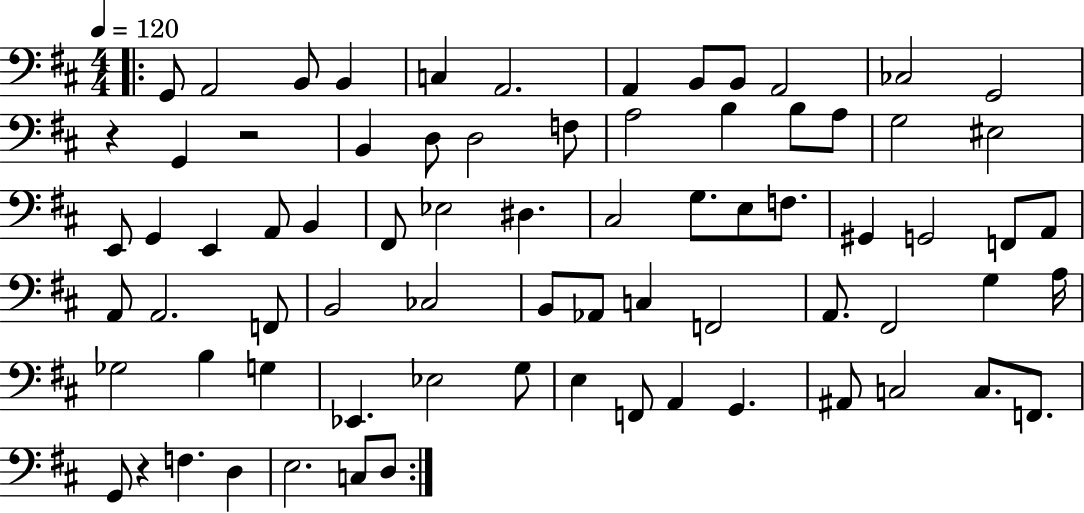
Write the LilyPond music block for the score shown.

{
  \clef bass
  \numericTimeSignature
  \time 4/4
  \key d \major
  \tempo 4 = 120
  \repeat volta 2 { \bar ".|:" g,8 a,2 b,8 b,4 | c4 a,2. | a,4 b,8 b,8 a,2 | ces2 g,2 | \break r4 g,4 r2 | b,4 d8 d2 f8 | a2 b4 b8 a8 | g2 eis2 | \break e,8 g,4 e,4 a,8 b,4 | fis,8 ees2 dis4. | cis2 g8. e8 f8. | gis,4 g,2 f,8 a,8 | \break a,8 a,2. f,8 | b,2 ces2 | b,8 aes,8 c4 f,2 | a,8. fis,2 g4 a16 | \break ges2 b4 g4 | ees,4. ees2 g8 | e4 f,8 a,4 g,4. | ais,8 c2 c8. f,8. | \break g,8 r4 f4. d4 | e2. c8 d8 | }
}